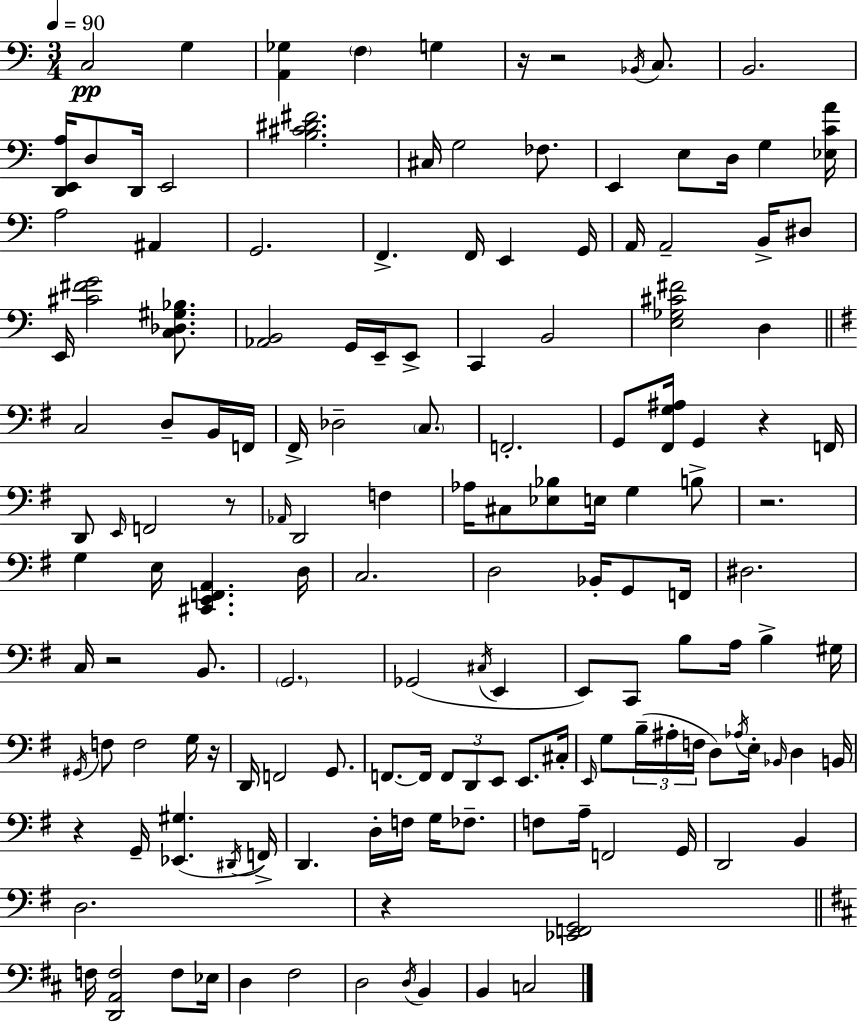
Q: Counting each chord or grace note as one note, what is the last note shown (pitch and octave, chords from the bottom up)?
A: C3